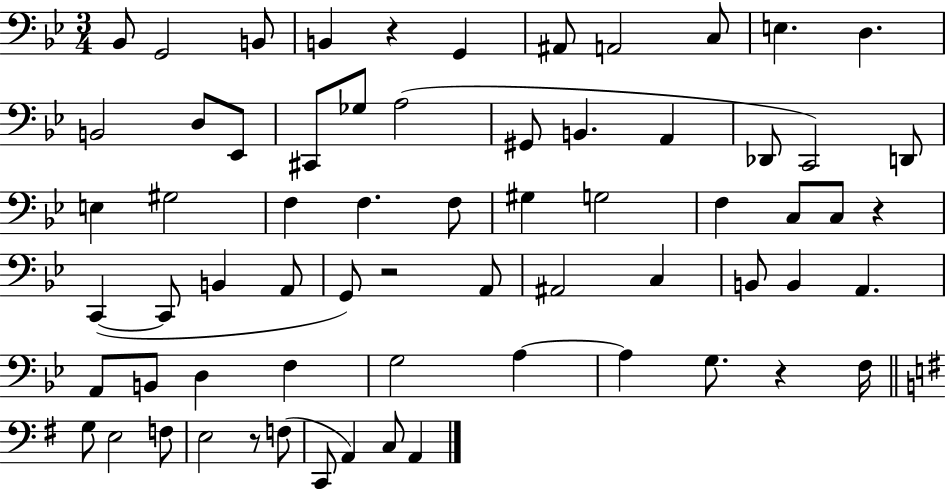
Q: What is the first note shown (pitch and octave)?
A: Bb2